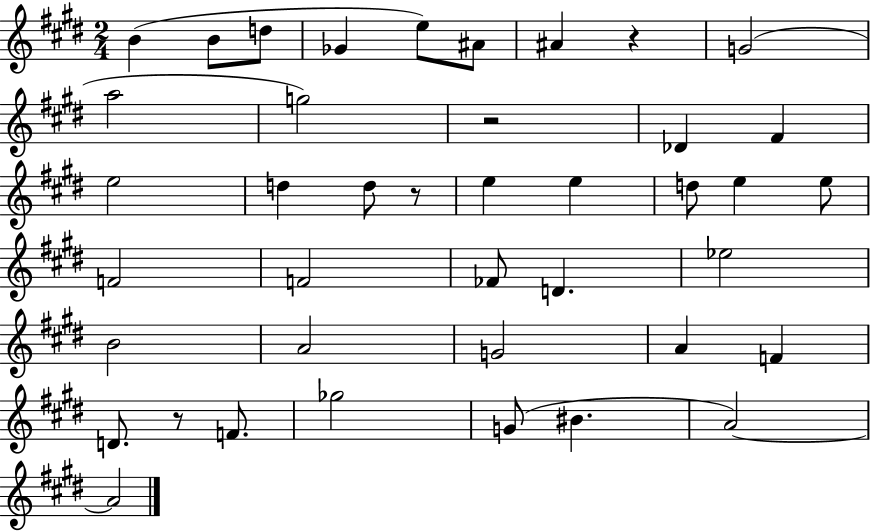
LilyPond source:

{
  \clef treble
  \numericTimeSignature
  \time 2/4
  \key e \major
  b'4( b'8 d''8 | ges'4 e''8) ais'8 | ais'4 r4 | g'2( | \break a''2 | g''2) | r2 | des'4 fis'4 | \break e''2 | d''4 d''8 r8 | e''4 e''4 | d''8 e''4 e''8 | \break f'2 | f'2 | fes'8 d'4. | ees''2 | \break b'2 | a'2 | g'2 | a'4 f'4 | \break d'8. r8 f'8. | ges''2 | g'8( bis'4. | a'2~) | \break a'2 | \bar "|."
}